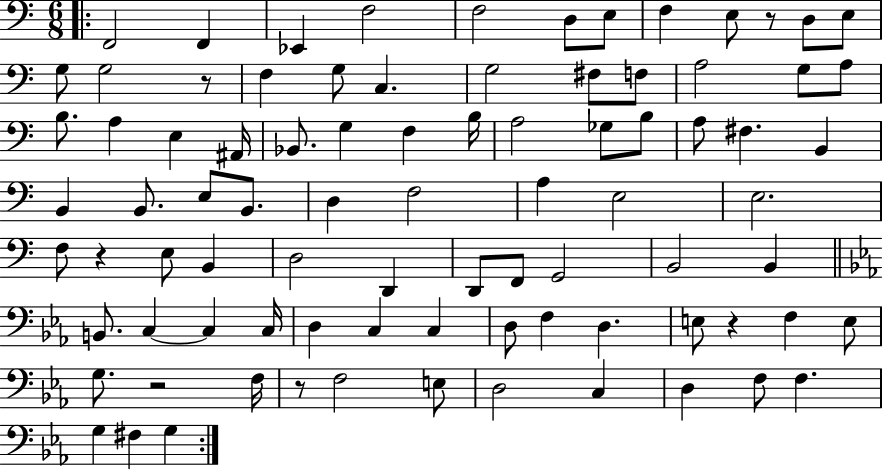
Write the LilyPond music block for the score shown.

{
  \clef bass
  \numericTimeSignature
  \time 6/8
  \key c \major
  \repeat volta 2 { \bar ".|:" f,2 f,4 | ees,4 f2 | f2 d8 e8 | f4 e8 r8 d8 e8 | \break g8 g2 r8 | f4 g8 c4. | g2 fis8 f8 | a2 g8 a8 | \break b8. a4 e4 ais,16 | bes,8. g4 f4 b16 | a2 ges8 b8 | a8 fis4. b,4 | \break b,4 b,8. e8 b,8. | d4 f2 | a4 e2 | e2. | \break f8 r4 e8 b,4 | d2 d,4 | d,8 f,8 g,2 | b,2 b,4 | \break \bar "||" \break \key c \minor b,8. c4~ c4 c16 | d4 c4 c4 | d8 f4 d4. | e8 r4 f4 e8 | \break g8. r2 f16 | r8 f2 e8 | d2 c4 | d4 f8 f4. | \break g4 fis4 g4 | }
}